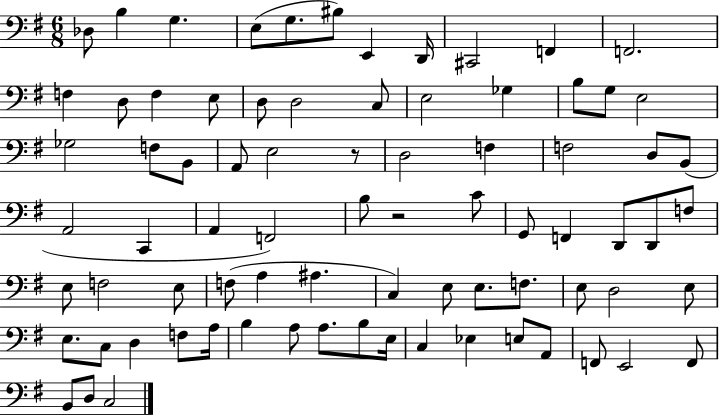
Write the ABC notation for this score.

X:1
T:
M:6/8
L:1/8
K:G clef=bass
_D, B,2 G,3 | (E, G,3/2 ^B,) E,,2 D,,/2 | ^C,,4 =F,,2 | =F,,6 |
=F,2 D, =F,2 E, | D, D,4 C, | E,4 _G,2 | B, G, E,4 |
_G,4 =F, B,, | A,, E,4 z | D,4 =F,2 | =F,4 D, (B,, |
A,,4 C,,2 | A,,2 =F,,4) | B, z4 C | G,, =F,,2 D,, D,, =F, |
E, =F,4 E, | (=F, A,2 ^A,3 | C,2) E, E,3/2 =F,3/2 | E, D,4 E, |
E,3/2 C, D,2 =F, A,/2 | B,2 A, A,3/2 B, E,/2 | C,2 _E,2 =E, A,, | =F,, E,,4 =F,, |
B,, D, C,4 |]